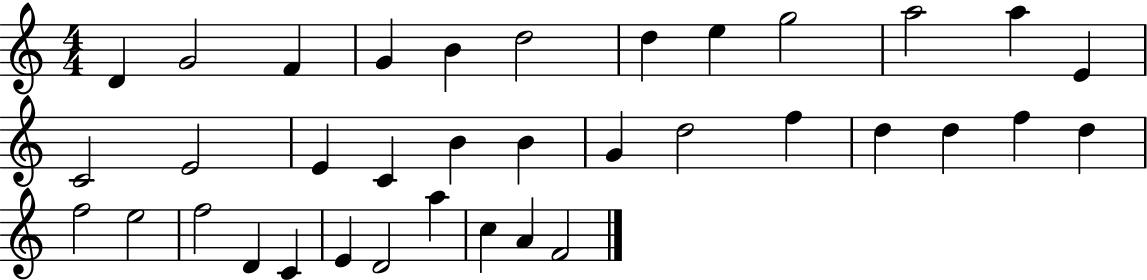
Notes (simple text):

D4/q G4/h F4/q G4/q B4/q D5/h D5/q E5/q G5/h A5/h A5/q E4/q C4/h E4/h E4/q C4/q B4/q B4/q G4/q D5/h F5/q D5/q D5/q F5/q D5/q F5/h E5/h F5/h D4/q C4/q E4/q D4/h A5/q C5/q A4/q F4/h